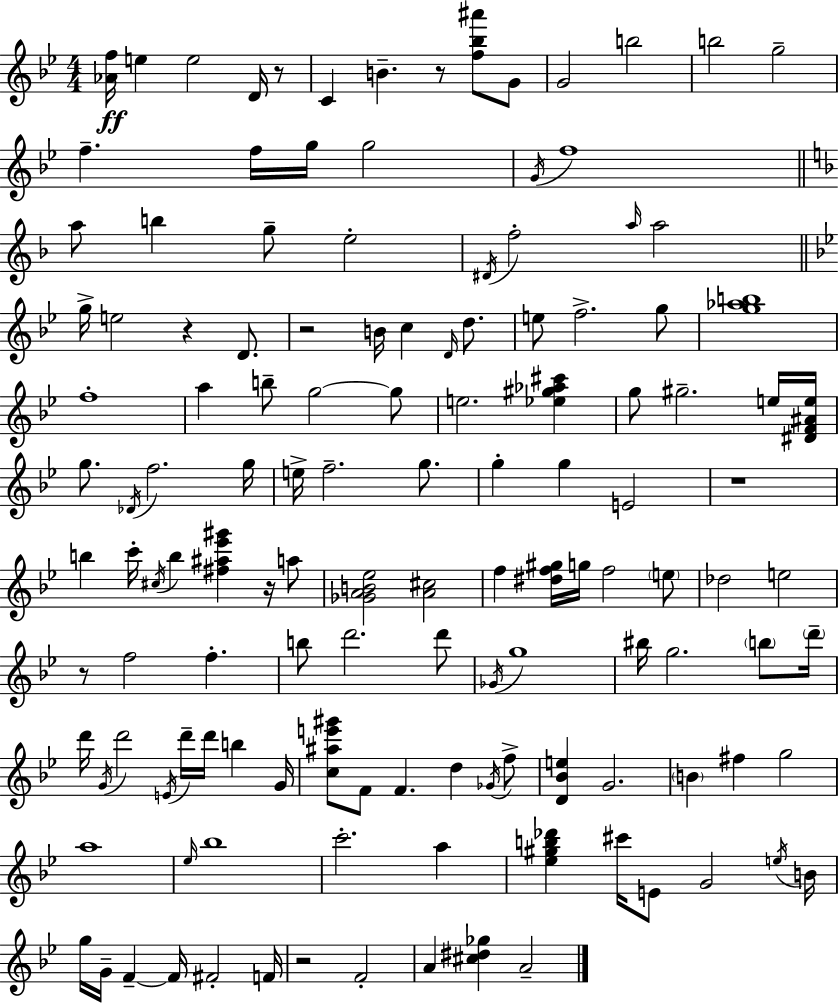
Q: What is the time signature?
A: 4/4